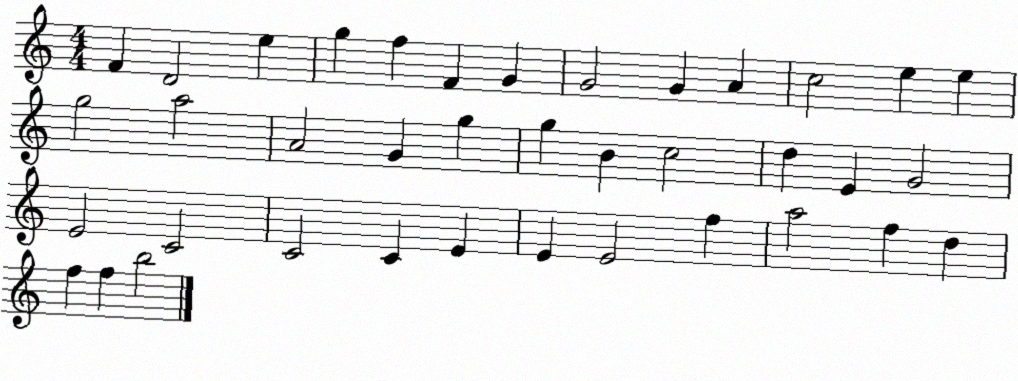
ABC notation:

X:1
T:
M:4/4
L:1/8
K:C
F2 D4 e2 | g2 f2 F2 G2 | G4 G2 A2 | c4 e2 e2 |
g4 a4 | A4 G2 g2 | g2 B2 c4 | d2 E2 G4 |
E4 C4 | C4 C2 E2 | E2 E4 f2 | a4 f2 d2 |
f2 f2 b4 |]